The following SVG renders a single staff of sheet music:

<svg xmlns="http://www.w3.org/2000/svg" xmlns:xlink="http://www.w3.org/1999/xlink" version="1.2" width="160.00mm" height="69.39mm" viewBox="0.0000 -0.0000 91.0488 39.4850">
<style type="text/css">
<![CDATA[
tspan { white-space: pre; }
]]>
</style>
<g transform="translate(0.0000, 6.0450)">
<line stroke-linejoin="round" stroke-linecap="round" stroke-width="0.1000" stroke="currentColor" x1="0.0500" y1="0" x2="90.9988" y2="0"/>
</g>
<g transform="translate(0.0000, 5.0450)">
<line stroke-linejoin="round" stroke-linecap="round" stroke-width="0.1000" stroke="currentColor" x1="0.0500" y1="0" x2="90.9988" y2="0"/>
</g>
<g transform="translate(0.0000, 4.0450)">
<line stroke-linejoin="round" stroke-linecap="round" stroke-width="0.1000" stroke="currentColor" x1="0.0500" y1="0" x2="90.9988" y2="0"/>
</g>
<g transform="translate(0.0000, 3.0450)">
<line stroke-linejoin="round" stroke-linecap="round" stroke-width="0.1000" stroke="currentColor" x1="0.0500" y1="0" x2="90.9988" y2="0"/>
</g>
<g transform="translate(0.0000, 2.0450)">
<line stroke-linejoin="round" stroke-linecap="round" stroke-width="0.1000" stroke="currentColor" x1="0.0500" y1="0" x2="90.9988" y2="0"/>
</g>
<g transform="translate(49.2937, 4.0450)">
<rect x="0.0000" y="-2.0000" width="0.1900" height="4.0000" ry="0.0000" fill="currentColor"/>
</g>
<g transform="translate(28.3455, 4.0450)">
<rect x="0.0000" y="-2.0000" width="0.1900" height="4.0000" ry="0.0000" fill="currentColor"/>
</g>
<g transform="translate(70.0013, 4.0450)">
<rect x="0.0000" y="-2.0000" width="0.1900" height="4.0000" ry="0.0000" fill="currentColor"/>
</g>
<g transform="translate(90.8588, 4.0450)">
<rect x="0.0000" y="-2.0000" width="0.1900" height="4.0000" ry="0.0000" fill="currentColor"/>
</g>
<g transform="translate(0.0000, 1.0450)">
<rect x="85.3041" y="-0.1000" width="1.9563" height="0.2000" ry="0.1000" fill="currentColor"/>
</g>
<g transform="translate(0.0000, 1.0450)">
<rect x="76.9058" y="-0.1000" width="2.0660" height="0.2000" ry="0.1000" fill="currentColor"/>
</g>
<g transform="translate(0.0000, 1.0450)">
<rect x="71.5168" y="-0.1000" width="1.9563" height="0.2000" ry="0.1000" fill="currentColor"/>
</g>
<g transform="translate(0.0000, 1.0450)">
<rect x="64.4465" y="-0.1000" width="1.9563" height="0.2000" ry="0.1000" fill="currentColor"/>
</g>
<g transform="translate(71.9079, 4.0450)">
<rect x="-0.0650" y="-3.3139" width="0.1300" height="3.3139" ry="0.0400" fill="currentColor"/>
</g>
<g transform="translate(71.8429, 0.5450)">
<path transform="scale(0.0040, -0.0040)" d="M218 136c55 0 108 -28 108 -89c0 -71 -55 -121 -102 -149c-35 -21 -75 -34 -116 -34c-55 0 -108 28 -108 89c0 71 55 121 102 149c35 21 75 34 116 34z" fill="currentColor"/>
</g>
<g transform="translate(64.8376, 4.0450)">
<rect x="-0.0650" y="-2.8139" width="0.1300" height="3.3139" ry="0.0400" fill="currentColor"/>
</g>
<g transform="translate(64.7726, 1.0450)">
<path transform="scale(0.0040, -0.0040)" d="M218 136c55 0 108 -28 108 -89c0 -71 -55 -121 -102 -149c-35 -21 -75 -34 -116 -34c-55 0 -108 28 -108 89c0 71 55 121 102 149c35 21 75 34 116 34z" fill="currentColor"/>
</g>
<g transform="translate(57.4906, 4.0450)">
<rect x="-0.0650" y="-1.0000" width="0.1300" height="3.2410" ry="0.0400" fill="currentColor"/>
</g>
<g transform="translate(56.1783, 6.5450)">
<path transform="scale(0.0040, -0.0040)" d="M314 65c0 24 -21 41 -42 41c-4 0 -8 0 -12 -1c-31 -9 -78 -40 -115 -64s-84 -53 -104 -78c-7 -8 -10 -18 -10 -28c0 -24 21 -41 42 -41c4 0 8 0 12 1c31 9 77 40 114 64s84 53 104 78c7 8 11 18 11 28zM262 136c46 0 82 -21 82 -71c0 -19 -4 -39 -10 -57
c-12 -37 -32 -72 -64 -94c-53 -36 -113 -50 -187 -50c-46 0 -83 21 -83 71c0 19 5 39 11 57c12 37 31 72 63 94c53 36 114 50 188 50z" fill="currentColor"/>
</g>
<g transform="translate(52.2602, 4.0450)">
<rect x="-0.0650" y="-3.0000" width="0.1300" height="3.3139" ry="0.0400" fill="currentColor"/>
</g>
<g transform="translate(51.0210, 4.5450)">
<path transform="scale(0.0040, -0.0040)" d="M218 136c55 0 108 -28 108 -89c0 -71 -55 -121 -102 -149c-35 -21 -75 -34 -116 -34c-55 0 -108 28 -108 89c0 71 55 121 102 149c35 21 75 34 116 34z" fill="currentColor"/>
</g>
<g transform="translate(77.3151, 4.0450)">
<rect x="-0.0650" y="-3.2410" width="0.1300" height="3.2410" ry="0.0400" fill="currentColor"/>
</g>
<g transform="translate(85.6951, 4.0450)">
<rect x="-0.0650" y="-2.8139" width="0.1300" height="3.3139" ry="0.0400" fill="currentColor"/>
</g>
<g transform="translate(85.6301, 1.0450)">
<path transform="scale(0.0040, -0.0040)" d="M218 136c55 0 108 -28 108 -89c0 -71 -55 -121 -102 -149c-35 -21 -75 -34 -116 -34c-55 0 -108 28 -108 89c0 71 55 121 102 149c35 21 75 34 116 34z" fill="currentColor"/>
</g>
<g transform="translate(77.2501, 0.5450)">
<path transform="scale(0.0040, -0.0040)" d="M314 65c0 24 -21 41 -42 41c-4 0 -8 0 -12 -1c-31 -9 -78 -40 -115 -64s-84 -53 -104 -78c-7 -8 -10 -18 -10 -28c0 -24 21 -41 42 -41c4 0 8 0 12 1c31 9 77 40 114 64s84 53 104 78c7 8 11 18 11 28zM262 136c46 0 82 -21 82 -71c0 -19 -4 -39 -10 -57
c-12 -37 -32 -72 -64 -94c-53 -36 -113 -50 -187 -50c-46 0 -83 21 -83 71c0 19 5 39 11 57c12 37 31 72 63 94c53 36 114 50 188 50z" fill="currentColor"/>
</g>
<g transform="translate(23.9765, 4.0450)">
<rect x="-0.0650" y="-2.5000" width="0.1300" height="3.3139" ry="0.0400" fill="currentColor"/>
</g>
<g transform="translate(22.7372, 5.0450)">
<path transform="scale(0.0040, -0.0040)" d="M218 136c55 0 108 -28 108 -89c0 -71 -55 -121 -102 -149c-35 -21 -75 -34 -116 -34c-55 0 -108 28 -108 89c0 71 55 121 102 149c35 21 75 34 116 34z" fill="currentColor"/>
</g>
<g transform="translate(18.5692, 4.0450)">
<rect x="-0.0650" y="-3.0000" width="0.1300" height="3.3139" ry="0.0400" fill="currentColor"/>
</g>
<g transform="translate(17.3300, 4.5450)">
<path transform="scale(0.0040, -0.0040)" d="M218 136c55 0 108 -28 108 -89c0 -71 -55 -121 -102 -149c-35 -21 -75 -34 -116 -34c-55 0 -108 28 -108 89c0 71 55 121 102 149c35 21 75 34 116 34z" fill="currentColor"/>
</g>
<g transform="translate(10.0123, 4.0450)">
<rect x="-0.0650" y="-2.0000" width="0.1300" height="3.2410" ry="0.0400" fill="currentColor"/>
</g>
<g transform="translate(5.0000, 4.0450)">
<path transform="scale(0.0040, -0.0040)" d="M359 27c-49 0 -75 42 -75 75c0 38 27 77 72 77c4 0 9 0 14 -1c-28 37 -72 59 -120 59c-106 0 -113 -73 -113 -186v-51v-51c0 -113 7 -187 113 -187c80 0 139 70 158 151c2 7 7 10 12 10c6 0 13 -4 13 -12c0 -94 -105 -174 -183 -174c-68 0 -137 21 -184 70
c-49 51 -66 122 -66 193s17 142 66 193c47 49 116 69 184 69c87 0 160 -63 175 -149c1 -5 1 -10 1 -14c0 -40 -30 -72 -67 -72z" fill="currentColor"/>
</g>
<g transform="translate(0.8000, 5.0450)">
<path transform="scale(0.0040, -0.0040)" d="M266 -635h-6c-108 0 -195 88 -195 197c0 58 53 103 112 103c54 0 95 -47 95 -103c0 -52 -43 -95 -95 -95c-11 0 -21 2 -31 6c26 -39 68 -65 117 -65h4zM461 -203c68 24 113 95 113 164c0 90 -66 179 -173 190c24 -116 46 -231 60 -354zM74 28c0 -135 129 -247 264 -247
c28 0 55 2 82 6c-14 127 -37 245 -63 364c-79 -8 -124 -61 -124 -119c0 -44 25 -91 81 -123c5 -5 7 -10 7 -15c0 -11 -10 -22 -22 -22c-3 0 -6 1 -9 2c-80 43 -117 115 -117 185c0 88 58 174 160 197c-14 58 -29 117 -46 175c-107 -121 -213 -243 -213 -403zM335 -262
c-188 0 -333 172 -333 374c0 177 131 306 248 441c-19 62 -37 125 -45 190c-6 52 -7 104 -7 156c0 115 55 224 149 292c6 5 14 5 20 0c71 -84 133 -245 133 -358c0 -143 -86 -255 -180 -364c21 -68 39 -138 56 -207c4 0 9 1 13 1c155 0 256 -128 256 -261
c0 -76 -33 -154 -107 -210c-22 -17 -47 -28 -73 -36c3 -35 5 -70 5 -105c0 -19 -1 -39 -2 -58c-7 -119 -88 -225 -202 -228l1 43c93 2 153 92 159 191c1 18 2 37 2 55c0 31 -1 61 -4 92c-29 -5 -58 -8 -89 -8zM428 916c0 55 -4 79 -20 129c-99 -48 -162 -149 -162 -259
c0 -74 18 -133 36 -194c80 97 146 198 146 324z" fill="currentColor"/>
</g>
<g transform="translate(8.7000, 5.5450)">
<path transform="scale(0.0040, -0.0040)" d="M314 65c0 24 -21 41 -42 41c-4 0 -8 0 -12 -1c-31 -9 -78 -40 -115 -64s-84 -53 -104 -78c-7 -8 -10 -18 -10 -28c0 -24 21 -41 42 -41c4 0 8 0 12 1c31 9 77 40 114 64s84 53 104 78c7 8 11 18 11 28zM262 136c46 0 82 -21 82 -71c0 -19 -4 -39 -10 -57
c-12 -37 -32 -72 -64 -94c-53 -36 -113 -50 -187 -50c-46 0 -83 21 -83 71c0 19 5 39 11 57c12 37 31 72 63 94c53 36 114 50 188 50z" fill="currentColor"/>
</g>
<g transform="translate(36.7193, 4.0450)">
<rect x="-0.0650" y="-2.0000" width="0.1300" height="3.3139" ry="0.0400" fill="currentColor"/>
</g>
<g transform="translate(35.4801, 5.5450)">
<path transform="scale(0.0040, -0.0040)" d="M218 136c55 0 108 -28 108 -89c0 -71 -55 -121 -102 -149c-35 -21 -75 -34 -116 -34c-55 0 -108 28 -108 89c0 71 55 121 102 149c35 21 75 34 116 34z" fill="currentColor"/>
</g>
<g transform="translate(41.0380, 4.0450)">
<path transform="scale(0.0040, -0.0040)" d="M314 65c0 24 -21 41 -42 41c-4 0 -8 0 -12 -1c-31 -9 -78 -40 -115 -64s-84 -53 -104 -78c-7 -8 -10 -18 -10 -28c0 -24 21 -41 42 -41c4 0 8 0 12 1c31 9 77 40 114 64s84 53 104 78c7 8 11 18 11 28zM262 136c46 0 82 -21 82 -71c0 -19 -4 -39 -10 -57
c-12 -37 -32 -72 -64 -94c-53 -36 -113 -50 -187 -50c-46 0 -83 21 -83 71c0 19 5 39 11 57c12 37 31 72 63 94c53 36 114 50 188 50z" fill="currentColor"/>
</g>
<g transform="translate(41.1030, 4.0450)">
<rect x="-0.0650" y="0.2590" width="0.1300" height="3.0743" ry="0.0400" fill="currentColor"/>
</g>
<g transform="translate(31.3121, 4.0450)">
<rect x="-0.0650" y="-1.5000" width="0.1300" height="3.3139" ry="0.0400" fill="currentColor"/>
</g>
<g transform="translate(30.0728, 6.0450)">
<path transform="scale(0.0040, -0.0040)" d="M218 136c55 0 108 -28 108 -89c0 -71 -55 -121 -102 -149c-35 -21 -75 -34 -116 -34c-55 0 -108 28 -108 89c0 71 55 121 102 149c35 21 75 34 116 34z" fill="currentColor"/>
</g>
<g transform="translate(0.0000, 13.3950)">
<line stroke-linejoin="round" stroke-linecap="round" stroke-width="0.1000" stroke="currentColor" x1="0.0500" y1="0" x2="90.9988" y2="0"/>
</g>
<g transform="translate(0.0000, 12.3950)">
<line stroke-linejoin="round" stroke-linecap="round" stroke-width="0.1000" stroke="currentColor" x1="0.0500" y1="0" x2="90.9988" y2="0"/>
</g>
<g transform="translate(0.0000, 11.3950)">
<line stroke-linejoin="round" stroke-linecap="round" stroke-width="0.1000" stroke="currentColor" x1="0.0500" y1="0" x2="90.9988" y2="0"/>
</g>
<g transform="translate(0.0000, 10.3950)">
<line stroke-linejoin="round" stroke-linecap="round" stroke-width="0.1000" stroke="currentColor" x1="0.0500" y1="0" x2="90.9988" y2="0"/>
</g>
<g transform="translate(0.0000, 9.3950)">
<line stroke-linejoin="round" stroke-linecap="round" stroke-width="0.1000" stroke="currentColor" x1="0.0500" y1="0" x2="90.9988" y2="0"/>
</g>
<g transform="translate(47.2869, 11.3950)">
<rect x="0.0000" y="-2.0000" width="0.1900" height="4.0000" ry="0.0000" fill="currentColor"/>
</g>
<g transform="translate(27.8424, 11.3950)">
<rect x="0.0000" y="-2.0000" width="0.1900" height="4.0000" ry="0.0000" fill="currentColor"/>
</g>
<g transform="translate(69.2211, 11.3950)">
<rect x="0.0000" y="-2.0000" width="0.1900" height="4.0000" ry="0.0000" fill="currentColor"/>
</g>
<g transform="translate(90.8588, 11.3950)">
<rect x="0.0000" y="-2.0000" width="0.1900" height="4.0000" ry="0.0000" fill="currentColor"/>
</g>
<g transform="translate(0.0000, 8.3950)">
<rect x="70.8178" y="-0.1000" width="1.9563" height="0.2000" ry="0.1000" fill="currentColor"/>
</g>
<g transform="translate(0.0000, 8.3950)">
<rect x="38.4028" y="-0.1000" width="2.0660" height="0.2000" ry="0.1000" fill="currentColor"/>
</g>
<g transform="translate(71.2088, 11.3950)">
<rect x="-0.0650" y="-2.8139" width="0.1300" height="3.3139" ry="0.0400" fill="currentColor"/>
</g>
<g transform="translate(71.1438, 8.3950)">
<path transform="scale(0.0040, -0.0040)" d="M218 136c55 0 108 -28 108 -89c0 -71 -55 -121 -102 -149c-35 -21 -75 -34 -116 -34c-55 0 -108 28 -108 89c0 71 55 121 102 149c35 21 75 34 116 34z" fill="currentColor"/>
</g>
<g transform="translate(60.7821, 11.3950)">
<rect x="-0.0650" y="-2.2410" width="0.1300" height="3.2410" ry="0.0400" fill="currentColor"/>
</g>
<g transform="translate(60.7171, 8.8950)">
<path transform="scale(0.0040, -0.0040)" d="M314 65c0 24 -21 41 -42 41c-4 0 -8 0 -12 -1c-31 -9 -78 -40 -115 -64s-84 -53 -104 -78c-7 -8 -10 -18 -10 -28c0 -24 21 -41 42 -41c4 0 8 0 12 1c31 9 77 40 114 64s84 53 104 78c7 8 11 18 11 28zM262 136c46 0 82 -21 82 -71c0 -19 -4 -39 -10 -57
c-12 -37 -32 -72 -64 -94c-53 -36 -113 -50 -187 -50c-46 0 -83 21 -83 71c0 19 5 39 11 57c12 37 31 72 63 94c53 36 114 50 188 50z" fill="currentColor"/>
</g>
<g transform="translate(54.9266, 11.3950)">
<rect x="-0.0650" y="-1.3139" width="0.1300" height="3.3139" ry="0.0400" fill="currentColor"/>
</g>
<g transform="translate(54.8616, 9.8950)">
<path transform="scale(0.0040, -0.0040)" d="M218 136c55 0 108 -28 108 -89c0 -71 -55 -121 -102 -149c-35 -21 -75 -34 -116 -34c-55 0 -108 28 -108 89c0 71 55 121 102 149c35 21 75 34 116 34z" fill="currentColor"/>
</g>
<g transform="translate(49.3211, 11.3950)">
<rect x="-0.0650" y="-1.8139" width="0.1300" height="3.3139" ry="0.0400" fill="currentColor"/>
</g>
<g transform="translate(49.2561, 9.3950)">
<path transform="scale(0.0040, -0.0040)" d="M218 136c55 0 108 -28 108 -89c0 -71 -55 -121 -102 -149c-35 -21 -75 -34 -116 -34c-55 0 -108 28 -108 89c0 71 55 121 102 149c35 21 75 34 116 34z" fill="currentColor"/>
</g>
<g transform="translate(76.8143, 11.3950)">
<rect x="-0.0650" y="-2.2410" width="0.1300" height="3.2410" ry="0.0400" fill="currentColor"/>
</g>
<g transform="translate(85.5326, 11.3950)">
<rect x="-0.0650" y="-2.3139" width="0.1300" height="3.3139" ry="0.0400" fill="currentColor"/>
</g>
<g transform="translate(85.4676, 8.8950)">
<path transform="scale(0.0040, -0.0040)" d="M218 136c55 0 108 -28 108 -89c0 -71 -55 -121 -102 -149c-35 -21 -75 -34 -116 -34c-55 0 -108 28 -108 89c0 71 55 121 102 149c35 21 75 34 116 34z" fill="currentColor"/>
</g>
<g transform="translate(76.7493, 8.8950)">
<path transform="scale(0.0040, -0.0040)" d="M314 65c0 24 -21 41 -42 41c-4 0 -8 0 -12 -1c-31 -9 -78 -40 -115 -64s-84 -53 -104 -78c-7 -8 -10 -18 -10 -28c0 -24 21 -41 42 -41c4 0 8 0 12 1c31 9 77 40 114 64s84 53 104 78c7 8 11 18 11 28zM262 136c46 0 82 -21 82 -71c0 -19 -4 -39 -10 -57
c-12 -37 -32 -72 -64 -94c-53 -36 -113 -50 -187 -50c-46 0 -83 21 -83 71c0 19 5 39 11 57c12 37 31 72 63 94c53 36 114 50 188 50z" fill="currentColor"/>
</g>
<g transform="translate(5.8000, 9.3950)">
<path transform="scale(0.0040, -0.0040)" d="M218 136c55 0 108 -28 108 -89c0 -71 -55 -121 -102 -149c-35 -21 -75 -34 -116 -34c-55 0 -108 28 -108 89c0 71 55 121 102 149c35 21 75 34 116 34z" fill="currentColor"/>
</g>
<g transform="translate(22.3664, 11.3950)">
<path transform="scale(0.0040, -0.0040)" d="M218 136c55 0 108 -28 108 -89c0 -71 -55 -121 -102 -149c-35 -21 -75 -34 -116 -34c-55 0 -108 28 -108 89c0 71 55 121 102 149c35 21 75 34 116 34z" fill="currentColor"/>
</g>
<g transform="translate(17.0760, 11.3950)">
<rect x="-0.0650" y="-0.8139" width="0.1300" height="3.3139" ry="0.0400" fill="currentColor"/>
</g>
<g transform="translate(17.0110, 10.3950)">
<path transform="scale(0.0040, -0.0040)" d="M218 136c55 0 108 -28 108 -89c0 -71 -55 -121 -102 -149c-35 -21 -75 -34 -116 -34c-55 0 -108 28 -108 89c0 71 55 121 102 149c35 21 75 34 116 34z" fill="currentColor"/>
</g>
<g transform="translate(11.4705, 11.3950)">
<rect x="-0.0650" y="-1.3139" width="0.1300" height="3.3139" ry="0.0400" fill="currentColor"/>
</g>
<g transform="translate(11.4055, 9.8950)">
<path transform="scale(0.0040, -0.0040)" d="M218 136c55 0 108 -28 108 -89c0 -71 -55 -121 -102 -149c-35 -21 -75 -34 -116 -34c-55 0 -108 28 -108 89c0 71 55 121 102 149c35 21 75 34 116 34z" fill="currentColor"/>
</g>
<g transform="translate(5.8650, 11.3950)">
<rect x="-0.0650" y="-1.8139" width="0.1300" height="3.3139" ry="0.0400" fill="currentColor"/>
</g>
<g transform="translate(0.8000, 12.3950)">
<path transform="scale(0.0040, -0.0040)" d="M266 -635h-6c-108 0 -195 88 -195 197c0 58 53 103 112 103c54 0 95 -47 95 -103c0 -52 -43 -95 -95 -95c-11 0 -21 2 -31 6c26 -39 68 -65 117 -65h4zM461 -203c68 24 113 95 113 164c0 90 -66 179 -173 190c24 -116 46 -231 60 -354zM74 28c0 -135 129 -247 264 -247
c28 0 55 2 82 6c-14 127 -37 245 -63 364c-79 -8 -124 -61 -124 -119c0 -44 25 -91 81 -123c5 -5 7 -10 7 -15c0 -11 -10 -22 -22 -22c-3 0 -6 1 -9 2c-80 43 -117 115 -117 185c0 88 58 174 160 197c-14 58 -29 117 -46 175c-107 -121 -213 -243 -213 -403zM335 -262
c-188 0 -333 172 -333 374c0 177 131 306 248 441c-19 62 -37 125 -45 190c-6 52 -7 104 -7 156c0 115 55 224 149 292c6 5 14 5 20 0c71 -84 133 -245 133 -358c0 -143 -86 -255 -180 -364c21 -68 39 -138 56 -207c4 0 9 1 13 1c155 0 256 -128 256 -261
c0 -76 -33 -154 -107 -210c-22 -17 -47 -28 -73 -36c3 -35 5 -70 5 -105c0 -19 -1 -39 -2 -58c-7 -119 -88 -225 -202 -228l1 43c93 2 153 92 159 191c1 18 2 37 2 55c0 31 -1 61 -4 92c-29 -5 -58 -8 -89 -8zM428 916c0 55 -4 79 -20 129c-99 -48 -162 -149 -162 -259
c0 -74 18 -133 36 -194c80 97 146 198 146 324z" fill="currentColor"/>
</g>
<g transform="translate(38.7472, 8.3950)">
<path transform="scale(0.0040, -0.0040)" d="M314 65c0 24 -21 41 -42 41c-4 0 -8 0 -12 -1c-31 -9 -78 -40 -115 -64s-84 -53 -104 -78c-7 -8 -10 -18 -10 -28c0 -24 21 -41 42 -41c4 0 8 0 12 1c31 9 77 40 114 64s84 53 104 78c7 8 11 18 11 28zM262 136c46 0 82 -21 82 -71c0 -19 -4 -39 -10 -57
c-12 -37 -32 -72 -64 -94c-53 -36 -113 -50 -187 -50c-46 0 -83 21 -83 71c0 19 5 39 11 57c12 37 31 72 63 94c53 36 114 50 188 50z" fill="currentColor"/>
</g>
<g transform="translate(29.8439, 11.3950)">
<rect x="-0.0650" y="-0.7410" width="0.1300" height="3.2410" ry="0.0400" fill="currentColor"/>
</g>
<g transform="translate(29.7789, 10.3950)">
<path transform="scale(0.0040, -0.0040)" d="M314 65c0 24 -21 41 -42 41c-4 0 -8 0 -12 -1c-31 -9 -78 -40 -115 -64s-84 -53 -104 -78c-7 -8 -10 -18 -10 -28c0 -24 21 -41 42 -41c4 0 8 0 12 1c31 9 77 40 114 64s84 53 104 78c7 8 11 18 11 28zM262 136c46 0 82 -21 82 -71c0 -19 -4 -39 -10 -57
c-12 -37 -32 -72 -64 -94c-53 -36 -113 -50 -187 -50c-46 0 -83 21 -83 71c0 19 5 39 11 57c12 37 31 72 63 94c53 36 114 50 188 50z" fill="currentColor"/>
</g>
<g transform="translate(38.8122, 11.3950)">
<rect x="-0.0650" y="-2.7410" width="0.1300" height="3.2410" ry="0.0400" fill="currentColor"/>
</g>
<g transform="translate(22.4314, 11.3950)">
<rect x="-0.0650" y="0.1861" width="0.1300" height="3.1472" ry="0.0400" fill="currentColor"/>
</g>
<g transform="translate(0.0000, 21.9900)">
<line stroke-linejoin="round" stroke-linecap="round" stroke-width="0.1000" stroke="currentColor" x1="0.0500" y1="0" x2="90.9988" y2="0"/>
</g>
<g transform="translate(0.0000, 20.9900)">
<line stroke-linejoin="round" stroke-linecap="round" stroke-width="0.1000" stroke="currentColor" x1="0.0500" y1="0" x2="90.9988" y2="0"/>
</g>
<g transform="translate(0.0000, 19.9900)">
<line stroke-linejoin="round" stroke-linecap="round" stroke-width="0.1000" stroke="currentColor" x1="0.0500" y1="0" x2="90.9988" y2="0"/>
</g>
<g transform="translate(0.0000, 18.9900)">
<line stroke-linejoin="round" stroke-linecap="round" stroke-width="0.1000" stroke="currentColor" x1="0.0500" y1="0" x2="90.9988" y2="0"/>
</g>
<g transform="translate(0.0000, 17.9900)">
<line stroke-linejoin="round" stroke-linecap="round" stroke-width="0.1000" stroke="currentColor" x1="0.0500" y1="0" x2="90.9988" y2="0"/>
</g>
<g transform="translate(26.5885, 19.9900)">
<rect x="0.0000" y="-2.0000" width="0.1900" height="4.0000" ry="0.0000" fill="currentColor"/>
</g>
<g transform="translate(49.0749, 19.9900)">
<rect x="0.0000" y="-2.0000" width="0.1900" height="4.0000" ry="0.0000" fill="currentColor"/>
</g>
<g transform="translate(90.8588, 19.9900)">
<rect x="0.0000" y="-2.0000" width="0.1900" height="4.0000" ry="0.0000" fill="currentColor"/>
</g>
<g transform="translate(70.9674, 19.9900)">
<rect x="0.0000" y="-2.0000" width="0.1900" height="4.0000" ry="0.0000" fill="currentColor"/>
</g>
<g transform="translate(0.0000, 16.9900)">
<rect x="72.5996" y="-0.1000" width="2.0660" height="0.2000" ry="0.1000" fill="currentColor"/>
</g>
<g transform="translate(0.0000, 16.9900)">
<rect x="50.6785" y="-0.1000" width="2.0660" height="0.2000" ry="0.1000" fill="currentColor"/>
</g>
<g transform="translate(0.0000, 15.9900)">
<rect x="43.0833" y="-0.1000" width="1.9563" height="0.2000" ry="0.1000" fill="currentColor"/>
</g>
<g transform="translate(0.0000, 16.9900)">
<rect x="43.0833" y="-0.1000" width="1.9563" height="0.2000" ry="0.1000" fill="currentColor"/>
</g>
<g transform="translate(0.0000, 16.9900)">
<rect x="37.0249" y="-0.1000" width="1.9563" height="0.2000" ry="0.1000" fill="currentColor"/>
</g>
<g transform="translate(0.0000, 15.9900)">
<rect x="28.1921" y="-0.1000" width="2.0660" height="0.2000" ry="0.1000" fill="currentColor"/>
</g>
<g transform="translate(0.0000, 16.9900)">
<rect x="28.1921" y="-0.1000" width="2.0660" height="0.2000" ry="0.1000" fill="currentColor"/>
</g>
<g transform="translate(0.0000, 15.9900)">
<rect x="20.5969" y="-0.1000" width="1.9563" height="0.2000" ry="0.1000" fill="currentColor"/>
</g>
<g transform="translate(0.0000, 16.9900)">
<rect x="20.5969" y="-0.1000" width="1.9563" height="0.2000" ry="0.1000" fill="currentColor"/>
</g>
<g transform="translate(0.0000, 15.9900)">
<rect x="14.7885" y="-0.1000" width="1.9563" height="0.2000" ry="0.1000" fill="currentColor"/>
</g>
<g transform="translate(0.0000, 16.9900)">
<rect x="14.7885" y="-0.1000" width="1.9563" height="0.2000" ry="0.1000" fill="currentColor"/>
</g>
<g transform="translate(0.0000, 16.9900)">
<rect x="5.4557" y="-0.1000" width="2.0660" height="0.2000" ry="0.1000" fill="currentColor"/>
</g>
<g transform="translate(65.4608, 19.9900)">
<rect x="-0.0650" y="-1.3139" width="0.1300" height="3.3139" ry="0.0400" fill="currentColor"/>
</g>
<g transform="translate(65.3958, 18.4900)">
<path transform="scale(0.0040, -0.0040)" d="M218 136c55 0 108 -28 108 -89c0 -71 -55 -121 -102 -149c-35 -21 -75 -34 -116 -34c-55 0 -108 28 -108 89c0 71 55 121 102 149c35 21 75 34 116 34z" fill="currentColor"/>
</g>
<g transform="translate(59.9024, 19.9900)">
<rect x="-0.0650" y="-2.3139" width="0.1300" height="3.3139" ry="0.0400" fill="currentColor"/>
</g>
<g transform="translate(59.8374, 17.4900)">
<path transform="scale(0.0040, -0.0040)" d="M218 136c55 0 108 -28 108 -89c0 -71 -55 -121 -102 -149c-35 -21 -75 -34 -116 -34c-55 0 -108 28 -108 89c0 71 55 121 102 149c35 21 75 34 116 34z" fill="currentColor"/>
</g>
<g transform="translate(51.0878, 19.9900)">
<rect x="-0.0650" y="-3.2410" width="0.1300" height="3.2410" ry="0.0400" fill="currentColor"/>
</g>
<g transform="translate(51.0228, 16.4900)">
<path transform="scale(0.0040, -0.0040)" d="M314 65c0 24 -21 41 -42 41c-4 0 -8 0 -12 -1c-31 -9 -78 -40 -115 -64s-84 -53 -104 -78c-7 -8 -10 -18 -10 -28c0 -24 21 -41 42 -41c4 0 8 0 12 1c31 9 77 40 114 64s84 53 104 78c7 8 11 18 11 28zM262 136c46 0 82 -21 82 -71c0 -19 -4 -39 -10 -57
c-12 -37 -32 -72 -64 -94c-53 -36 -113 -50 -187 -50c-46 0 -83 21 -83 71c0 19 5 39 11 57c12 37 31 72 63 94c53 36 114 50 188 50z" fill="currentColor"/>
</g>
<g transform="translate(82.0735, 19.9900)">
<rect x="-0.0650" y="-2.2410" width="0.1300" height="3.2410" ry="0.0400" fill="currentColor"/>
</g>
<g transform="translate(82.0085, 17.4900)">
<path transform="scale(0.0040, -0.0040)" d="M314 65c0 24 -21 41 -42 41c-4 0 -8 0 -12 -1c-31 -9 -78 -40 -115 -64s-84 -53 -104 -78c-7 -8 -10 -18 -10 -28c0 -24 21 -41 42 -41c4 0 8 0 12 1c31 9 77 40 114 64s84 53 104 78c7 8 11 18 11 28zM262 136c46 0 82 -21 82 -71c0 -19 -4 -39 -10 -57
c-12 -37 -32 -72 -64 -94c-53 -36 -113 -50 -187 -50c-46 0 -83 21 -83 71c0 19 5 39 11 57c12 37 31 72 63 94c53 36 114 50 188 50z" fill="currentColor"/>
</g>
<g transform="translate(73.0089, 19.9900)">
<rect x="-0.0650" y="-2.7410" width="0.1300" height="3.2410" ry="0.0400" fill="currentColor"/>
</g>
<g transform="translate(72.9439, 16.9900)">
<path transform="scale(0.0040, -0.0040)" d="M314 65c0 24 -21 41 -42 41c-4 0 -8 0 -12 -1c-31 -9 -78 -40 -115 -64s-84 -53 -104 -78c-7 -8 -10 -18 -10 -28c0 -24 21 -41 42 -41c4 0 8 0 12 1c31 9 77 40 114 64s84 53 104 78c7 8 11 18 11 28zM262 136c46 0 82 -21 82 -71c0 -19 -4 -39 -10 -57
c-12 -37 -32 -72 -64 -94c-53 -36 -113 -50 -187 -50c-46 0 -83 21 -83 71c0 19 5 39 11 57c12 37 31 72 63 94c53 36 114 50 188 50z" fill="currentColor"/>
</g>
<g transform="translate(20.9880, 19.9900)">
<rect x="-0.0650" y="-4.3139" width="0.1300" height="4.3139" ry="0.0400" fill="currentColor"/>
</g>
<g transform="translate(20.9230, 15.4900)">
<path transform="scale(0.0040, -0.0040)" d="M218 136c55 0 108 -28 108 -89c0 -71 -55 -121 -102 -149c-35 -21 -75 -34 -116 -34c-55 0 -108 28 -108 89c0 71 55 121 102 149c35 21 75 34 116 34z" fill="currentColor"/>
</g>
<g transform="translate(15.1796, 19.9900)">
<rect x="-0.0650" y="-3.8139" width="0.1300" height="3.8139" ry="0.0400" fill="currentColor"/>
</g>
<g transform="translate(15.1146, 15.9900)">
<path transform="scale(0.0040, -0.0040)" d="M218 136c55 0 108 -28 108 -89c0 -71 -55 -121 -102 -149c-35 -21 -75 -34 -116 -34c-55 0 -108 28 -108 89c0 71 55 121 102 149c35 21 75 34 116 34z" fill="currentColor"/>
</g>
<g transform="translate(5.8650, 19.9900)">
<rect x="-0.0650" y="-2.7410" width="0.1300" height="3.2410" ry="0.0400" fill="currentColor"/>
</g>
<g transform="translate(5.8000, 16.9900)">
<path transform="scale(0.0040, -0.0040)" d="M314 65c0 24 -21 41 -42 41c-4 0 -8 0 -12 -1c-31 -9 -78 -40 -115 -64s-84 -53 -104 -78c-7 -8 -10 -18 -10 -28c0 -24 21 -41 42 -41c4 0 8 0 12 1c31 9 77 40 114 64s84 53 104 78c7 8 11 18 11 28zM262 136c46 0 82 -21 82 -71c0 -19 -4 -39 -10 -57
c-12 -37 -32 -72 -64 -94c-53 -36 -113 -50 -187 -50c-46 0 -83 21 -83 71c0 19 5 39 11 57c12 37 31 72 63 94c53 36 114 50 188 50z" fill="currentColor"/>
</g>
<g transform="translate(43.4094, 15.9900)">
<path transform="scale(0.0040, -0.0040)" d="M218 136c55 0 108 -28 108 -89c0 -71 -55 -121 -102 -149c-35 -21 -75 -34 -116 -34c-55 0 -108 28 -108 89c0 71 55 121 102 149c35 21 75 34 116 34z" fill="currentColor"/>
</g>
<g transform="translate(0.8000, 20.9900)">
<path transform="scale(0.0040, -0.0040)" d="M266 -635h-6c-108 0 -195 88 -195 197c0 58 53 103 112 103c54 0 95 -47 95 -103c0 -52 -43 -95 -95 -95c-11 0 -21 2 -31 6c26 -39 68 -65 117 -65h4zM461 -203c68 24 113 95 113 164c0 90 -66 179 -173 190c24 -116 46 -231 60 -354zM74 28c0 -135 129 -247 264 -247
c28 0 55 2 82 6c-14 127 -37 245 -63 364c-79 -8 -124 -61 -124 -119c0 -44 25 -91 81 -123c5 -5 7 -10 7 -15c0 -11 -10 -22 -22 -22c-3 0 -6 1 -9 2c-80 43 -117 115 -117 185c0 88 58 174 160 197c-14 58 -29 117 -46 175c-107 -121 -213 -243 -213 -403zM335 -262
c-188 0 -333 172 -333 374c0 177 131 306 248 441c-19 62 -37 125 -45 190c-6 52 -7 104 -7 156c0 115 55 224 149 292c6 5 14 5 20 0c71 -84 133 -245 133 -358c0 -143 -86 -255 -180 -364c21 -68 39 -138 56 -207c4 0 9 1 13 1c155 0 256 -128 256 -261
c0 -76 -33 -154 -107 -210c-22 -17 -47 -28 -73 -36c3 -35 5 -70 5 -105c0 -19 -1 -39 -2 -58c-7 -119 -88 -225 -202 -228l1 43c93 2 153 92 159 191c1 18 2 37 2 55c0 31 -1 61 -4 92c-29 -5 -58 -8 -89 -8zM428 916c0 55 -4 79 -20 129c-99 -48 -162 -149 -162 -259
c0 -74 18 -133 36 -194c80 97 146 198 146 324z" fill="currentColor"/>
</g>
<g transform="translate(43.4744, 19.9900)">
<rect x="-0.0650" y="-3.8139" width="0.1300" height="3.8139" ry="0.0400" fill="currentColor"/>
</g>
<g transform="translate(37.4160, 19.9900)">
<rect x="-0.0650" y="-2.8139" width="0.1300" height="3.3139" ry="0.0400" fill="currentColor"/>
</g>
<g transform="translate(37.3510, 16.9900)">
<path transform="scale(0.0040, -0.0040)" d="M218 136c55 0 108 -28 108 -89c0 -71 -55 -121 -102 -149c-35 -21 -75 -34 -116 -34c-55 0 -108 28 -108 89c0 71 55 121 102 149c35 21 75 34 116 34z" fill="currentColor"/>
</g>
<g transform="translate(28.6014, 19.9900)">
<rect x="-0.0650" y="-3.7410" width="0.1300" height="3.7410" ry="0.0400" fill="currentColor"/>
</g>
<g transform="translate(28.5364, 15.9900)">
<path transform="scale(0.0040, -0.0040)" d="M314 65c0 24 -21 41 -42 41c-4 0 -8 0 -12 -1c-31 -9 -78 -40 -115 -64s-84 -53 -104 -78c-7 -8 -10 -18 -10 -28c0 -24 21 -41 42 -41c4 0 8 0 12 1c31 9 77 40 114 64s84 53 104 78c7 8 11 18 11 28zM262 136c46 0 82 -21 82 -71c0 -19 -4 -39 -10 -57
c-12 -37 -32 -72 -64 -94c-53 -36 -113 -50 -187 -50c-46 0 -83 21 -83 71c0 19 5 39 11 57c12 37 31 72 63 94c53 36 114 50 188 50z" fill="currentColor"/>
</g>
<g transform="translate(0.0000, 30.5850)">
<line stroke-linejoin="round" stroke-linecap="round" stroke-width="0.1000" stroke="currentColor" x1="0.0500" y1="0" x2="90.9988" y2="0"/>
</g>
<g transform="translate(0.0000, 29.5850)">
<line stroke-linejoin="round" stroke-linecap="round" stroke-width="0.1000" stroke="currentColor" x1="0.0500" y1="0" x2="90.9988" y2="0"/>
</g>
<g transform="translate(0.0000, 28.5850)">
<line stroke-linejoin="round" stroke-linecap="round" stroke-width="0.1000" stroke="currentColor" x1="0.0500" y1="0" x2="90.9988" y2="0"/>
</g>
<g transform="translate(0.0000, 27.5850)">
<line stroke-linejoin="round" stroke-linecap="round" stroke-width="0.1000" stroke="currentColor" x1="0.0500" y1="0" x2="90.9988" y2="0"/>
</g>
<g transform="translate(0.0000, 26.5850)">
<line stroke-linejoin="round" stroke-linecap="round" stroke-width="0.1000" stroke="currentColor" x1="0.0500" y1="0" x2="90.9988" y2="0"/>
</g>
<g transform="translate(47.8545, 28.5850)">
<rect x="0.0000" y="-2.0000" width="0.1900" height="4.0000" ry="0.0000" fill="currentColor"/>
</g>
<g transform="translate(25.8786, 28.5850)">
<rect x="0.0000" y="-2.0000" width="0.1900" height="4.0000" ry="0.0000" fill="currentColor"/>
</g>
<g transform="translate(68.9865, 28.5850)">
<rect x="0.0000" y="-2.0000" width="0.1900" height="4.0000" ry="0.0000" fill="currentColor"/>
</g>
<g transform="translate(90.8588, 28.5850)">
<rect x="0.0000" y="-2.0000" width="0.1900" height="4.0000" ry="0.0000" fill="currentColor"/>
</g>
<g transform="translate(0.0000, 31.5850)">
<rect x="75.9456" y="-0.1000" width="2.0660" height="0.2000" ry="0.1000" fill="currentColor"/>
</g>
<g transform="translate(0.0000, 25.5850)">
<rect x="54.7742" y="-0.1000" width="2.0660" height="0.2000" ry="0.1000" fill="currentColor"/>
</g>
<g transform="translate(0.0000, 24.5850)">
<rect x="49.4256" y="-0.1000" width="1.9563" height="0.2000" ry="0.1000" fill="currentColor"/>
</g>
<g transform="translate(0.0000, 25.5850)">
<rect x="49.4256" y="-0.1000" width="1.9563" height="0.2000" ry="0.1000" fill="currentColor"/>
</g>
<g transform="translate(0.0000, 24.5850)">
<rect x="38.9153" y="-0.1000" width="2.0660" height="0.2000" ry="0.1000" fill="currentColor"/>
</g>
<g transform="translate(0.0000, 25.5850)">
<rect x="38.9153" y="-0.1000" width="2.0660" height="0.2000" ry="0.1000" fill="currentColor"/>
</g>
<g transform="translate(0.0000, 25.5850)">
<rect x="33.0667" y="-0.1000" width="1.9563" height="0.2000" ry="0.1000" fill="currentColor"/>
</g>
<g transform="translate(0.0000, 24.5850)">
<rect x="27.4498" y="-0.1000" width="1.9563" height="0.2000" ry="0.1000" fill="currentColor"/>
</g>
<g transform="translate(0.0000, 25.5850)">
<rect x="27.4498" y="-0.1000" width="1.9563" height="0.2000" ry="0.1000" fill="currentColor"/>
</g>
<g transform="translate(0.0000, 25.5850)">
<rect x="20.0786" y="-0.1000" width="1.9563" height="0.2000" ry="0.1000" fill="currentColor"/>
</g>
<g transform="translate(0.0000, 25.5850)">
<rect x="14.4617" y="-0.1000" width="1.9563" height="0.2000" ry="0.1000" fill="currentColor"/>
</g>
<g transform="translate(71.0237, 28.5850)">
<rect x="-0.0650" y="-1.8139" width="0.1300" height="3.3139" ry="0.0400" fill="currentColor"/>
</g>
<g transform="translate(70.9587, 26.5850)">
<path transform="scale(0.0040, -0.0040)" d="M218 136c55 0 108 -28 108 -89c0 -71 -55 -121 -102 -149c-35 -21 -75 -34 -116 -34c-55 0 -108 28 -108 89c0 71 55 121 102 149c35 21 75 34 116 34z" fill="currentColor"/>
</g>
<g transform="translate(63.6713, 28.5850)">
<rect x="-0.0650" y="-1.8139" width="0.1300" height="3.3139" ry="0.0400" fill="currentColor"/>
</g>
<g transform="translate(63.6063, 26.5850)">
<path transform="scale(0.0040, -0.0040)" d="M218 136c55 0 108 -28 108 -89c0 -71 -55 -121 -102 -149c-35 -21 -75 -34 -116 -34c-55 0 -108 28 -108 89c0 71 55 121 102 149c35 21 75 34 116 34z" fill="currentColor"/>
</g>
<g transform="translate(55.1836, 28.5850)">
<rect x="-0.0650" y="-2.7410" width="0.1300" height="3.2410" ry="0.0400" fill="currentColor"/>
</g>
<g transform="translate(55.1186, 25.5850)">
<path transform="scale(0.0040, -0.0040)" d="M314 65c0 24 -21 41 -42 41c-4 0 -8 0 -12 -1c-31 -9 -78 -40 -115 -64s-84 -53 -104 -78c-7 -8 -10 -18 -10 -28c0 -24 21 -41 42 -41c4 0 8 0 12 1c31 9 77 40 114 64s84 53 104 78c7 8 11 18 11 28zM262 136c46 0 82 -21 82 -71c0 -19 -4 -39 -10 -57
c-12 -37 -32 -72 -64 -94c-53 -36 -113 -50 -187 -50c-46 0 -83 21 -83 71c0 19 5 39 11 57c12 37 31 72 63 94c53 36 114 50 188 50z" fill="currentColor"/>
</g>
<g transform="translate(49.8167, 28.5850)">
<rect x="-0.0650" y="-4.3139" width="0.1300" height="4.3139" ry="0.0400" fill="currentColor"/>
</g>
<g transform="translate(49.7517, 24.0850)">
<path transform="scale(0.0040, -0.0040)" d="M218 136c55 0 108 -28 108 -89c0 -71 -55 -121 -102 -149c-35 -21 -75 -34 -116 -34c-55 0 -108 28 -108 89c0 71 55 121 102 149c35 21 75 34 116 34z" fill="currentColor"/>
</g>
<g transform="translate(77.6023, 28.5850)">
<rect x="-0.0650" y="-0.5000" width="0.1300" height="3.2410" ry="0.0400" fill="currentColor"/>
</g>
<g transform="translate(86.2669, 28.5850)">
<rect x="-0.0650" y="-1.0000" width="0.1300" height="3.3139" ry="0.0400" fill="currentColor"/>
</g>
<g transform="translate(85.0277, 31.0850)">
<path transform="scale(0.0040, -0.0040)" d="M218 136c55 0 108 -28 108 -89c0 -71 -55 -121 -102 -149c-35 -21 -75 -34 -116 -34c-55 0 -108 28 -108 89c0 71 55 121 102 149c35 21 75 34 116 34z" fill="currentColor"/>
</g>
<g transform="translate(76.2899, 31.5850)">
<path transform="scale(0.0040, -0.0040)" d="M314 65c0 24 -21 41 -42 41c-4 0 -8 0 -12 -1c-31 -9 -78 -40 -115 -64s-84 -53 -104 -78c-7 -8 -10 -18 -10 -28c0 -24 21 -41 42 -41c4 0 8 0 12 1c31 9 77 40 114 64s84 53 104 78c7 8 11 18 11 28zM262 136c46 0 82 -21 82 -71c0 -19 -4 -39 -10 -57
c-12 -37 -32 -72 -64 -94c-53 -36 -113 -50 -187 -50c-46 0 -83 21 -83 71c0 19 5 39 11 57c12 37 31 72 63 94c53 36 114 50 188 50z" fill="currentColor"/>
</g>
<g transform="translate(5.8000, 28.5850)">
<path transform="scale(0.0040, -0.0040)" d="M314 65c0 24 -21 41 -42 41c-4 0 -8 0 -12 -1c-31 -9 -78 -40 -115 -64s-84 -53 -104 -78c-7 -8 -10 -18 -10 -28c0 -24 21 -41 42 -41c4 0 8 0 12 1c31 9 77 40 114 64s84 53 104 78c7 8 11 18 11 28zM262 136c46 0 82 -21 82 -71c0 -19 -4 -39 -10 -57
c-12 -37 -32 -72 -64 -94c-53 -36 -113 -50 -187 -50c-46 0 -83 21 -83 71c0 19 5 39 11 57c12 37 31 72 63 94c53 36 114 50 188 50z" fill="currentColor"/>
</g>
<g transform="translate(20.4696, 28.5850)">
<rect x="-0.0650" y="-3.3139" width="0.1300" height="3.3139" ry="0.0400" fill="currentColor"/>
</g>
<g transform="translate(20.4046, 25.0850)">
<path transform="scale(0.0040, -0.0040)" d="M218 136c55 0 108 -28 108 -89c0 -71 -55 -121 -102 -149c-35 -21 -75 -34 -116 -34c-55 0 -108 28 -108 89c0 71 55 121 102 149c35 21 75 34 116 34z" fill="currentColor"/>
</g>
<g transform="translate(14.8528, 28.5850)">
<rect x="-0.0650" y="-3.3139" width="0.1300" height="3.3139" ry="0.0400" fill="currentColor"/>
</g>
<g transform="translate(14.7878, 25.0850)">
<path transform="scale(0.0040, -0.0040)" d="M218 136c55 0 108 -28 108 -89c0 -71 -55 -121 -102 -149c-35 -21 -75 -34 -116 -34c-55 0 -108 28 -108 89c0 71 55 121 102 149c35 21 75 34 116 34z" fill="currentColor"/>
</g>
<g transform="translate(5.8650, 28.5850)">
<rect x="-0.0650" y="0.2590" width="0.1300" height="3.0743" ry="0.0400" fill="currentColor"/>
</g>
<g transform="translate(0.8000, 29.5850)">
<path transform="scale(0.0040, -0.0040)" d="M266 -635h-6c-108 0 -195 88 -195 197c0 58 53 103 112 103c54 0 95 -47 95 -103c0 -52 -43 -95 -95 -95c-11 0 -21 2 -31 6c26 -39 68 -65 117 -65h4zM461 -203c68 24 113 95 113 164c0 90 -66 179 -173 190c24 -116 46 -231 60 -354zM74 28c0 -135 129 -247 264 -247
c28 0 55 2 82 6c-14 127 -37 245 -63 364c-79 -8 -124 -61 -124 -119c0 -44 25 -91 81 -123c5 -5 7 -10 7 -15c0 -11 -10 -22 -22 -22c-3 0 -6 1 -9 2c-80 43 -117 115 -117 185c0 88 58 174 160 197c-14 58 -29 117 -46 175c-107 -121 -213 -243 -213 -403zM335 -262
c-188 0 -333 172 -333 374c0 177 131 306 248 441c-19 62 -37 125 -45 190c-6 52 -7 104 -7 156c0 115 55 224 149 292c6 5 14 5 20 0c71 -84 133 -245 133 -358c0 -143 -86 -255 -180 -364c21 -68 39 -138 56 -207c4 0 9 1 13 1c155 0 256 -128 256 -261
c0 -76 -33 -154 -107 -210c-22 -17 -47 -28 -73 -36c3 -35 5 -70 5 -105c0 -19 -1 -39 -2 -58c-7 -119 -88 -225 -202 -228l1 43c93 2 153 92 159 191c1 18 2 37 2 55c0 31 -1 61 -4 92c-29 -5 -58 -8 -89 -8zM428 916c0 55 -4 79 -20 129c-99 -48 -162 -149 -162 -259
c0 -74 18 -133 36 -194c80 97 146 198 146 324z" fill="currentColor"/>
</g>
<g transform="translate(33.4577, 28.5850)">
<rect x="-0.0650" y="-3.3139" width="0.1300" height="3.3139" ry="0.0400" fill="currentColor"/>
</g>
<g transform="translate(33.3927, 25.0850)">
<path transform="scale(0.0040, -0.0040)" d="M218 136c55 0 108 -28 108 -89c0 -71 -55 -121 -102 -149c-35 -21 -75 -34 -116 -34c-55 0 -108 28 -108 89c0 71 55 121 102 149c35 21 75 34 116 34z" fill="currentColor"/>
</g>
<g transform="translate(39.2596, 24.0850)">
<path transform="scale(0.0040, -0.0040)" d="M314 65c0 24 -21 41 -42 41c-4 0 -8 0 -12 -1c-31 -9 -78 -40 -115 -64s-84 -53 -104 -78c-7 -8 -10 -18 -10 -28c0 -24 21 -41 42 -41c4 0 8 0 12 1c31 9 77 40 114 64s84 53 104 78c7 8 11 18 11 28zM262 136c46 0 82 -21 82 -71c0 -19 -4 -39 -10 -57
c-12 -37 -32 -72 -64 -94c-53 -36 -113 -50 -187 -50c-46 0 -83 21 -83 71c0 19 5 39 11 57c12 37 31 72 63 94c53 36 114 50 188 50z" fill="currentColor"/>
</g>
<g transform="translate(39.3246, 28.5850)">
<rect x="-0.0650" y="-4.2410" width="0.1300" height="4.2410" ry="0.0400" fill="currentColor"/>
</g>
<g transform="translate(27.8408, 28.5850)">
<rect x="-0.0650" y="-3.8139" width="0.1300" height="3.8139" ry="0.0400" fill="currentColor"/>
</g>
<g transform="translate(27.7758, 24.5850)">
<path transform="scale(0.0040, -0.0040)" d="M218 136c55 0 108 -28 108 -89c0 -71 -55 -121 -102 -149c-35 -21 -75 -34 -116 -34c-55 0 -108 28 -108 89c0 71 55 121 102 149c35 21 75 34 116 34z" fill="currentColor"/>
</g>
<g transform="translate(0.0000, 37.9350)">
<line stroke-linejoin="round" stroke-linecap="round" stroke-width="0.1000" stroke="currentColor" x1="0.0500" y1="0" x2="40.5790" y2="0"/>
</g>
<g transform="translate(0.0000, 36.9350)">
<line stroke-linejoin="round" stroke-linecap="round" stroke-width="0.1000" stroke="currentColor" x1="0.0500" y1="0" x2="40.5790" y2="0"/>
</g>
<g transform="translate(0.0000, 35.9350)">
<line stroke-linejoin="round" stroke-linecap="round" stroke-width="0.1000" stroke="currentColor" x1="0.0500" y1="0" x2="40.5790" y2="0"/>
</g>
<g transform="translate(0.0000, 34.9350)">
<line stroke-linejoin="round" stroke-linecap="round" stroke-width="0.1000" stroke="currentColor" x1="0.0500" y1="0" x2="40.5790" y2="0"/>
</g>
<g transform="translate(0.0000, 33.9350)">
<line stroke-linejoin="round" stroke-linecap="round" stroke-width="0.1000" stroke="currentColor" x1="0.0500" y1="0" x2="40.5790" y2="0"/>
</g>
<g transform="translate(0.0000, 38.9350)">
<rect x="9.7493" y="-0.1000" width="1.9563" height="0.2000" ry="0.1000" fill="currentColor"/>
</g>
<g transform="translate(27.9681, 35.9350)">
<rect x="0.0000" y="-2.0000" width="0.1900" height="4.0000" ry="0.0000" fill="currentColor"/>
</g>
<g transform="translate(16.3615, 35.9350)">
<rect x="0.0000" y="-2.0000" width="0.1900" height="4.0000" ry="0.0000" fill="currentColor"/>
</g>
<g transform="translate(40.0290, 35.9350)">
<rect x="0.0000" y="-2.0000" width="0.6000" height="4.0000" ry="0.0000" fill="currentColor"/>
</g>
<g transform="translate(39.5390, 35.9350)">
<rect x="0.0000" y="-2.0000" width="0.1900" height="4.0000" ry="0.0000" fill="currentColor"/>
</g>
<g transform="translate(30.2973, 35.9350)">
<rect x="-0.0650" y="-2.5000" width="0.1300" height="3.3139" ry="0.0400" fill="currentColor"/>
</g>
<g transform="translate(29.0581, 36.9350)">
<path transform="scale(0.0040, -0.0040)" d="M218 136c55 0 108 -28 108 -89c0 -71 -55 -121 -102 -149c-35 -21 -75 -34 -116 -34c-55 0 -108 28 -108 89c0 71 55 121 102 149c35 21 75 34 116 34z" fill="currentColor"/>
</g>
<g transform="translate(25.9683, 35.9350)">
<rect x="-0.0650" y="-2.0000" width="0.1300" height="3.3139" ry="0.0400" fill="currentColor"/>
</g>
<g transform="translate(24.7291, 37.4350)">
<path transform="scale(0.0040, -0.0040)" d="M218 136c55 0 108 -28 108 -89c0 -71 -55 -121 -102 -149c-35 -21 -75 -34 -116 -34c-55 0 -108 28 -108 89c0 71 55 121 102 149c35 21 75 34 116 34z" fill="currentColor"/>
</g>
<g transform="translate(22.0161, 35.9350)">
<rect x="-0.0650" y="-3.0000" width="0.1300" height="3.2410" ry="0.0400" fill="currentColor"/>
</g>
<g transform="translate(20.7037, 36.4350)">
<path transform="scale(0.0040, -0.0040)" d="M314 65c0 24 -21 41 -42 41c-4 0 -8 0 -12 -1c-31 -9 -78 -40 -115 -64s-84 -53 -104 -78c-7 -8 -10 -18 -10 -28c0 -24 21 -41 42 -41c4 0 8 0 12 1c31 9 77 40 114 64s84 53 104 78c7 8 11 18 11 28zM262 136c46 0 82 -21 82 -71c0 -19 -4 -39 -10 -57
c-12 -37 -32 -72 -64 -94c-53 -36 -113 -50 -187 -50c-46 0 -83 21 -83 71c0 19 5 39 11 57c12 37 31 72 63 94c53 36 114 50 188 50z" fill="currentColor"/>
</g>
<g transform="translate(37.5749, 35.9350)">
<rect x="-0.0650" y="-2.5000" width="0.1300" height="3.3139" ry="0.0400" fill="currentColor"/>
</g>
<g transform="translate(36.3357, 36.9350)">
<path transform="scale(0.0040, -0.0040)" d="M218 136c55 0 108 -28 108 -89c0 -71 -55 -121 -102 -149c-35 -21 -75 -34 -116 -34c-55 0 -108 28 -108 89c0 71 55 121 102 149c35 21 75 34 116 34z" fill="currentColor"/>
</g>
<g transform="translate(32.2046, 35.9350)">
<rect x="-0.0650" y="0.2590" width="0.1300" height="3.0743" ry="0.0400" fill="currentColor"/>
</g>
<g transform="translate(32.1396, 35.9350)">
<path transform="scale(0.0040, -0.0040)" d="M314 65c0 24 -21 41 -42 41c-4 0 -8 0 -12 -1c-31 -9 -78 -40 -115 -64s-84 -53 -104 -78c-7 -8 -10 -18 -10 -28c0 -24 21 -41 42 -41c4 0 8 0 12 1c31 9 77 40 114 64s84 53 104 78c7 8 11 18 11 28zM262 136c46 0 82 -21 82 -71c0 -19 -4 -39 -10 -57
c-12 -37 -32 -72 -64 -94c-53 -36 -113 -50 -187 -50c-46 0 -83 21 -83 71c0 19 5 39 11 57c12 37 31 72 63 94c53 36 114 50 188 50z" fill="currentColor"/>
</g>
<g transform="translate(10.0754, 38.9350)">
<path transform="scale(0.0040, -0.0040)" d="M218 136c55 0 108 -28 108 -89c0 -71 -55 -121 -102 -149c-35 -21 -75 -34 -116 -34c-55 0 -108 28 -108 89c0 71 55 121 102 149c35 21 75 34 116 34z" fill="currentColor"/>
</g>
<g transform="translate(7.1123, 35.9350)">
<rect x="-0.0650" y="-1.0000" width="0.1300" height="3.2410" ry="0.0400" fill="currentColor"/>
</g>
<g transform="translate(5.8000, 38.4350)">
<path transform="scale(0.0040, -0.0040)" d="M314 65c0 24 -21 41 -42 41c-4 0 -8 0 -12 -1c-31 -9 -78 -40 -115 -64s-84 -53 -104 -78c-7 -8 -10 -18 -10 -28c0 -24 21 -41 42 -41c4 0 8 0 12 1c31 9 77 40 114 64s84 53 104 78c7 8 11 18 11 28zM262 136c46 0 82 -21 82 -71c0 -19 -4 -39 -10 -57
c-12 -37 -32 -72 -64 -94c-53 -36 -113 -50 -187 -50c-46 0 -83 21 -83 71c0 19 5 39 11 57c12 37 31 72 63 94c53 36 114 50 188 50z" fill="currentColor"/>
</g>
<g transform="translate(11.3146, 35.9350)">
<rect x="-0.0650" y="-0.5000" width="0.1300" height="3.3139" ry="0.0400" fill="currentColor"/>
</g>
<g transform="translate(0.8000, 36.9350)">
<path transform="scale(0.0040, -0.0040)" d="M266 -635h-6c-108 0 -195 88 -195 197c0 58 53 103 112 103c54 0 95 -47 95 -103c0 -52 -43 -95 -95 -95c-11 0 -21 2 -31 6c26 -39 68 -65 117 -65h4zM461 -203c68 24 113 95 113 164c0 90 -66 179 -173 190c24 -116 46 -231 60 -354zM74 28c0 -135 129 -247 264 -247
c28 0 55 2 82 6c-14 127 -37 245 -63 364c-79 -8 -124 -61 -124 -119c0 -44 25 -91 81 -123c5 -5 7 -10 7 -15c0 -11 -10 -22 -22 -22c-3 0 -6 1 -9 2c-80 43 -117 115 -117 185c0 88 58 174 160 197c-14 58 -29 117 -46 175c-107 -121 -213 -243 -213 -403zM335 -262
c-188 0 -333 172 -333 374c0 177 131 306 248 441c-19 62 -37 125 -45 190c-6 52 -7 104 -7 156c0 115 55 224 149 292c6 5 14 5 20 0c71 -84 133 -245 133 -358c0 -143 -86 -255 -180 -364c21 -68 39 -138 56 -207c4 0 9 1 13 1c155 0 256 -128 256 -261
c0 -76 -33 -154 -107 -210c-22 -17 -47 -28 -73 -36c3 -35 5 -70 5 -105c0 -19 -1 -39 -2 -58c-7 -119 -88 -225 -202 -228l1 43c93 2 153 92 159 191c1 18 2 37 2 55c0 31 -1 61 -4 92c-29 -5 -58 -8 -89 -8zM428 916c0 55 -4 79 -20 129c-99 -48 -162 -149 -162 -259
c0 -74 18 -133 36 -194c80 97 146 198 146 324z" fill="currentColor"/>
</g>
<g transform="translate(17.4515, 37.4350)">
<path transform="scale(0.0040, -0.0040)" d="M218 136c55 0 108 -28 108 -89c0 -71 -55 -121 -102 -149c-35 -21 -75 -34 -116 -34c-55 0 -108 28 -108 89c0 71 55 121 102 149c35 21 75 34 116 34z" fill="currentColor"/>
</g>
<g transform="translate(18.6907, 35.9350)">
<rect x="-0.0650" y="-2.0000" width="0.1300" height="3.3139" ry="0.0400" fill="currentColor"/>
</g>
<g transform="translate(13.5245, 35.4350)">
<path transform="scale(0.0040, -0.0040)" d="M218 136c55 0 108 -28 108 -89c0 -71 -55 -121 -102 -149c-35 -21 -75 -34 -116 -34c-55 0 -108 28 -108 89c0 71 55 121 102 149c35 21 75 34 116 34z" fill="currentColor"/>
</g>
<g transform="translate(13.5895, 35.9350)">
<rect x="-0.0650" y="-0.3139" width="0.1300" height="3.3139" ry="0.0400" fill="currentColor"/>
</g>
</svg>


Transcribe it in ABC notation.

X:1
T:
M:C
L:1/8
K:C
F4 A2 G2 | E2 F2 B4 | A2 D4 a2 | b2 b4 a2 |
f2 e2 d2 B2 | d4 a4 | f2 e2 g4 | a2 g4 g2 |
a4 c'2 d'2 | c'4 a2 c'2 | b4 g2 e2 | a4 g4 |
B4 b2 b2 | c'2 b2 d'4 | d'2 a4 f2 | f2 C4 D2 |
D4 C2 c2 | F2 A4 F2 | G2 B4 G2 |]